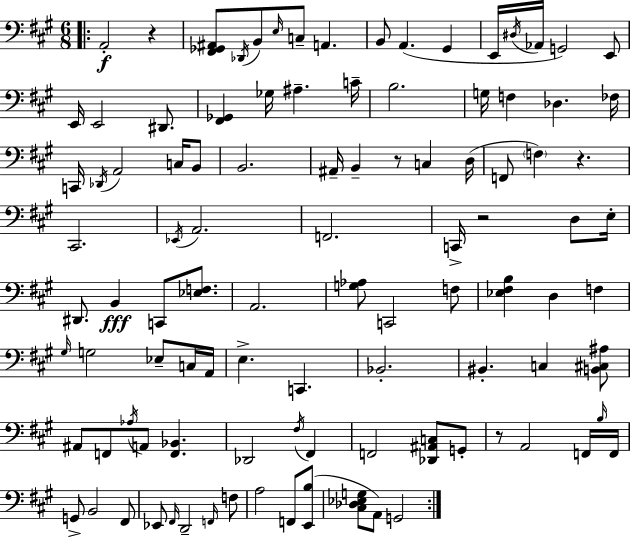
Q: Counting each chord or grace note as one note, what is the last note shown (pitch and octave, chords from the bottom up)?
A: G2